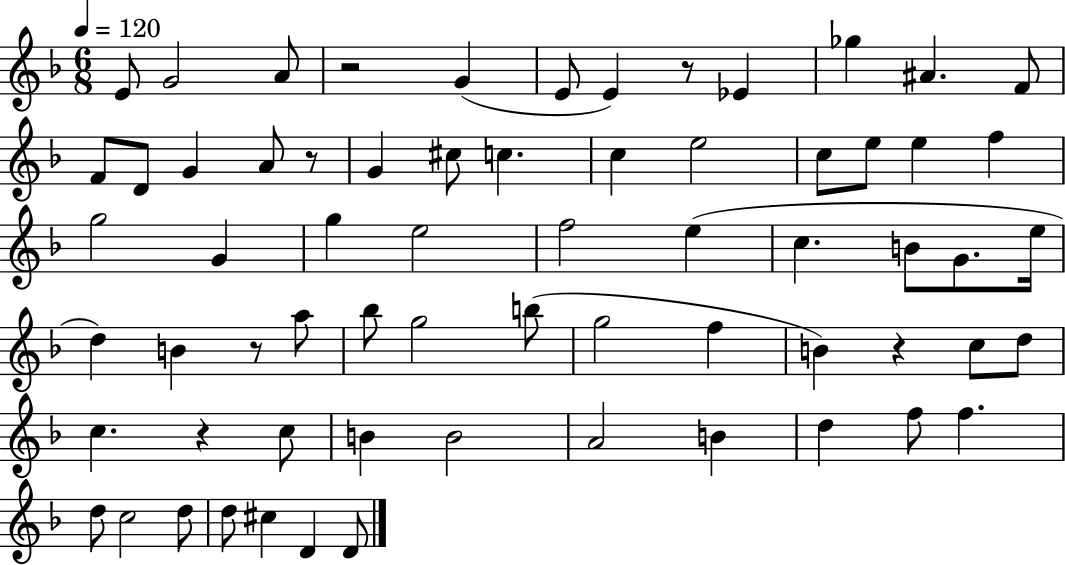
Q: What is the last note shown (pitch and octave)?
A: D4